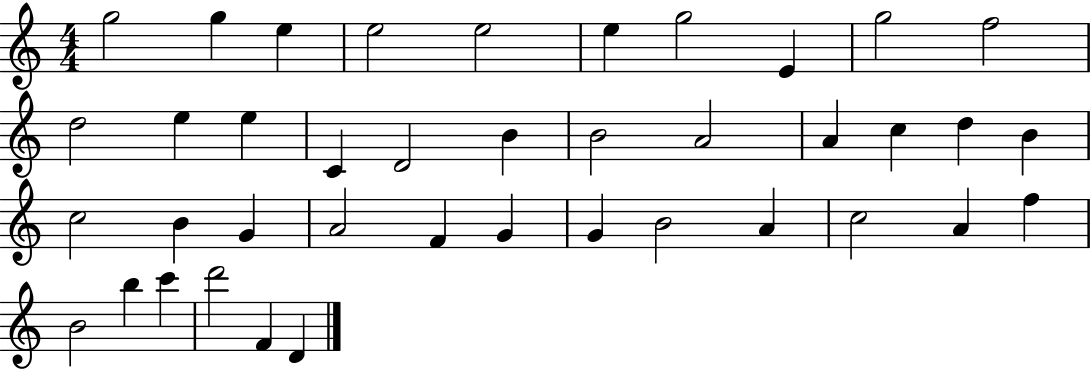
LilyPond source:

{
  \clef treble
  \numericTimeSignature
  \time 4/4
  \key c \major
  g''2 g''4 e''4 | e''2 e''2 | e''4 g''2 e'4 | g''2 f''2 | \break d''2 e''4 e''4 | c'4 d'2 b'4 | b'2 a'2 | a'4 c''4 d''4 b'4 | \break c''2 b'4 g'4 | a'2 f'4 g'4 | g'4 b'2 a'4 | c''2 a'4 f''4 | \break b'2 b''4 c'''4 | d'''2 f'4 d'4 | \bar "|."
}